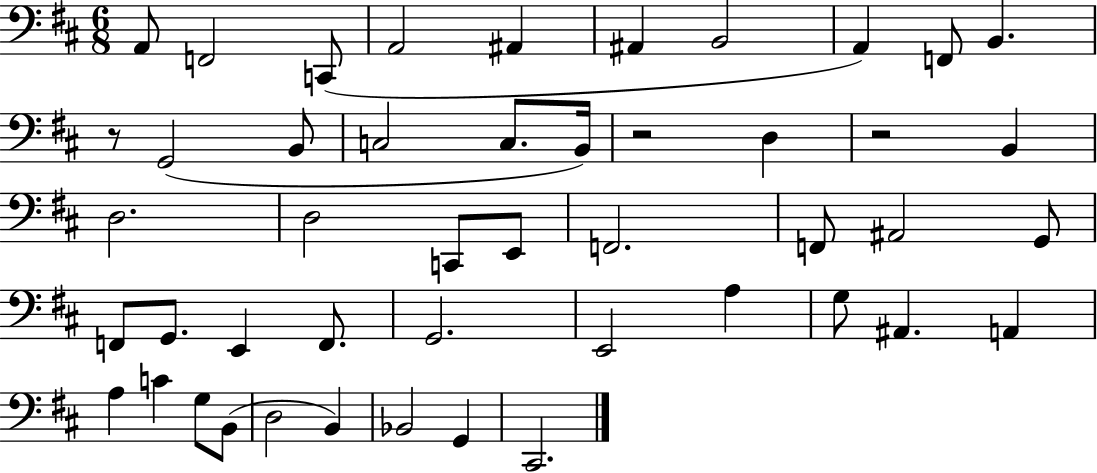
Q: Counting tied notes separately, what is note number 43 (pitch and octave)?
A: G2